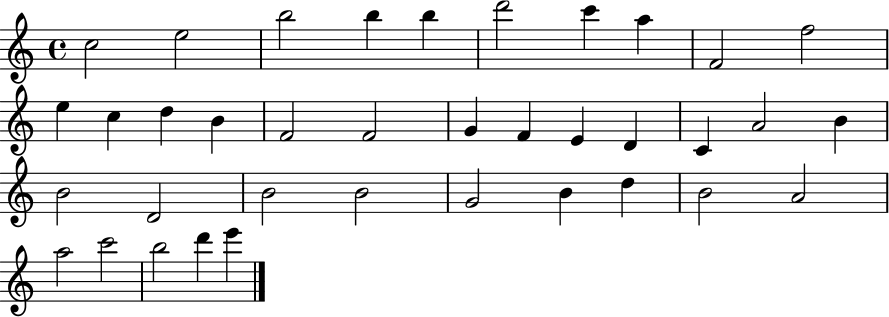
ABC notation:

X:1
T:
M:C
L:1/8
K:C
c4 e4 | b4 b2 b2 | d'4 c'2 a2 | F4 f4 |
e2 c2 d2 B2 | F4 F4 | G2 F2 E2 D2 | C2 A4 B2 |
B4 D4 | B4 B4 | G4 B2 d2 | B4 A4 |
a4 c'4 | b4 d'2 e'2 |]